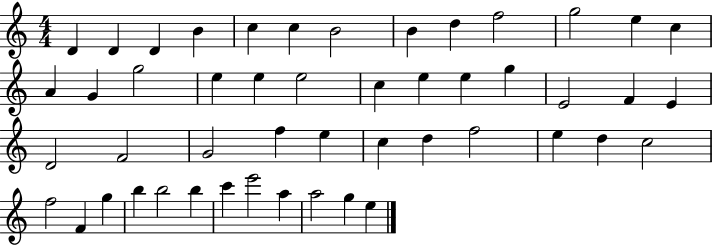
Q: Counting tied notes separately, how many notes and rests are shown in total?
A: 49